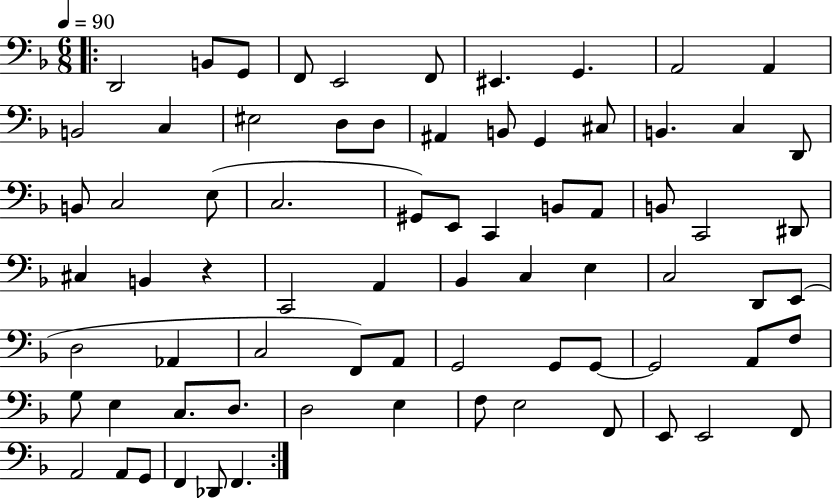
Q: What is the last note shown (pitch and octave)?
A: F2